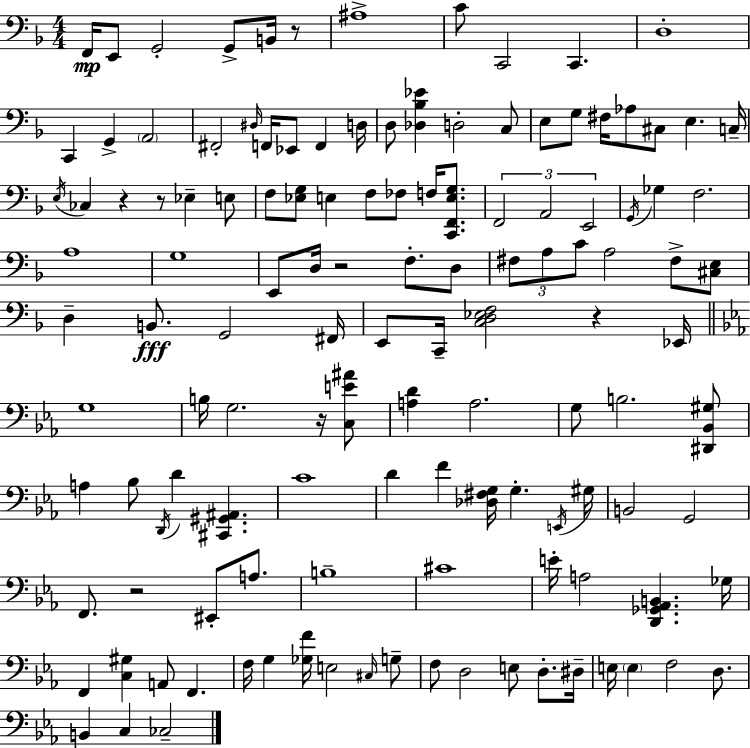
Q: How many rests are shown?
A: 7